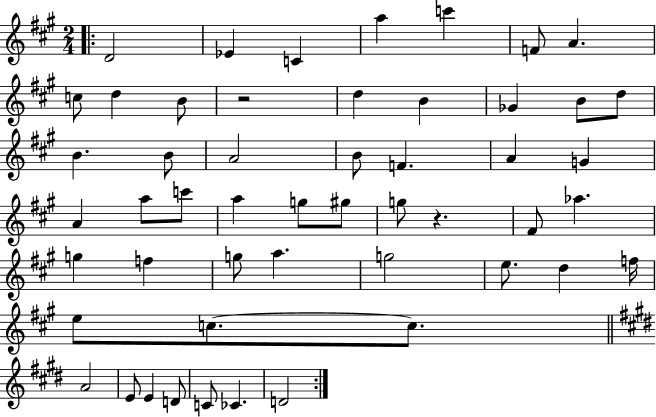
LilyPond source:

{
  \clef treble
  \numericTimeSignature
  \time 2/4
  \key a \major
  \repeat volta 2 { \bar ".|:" d'2 | ees'4 c'4 | a''4 c'''4 | f'8 a'4. | \break c''8 d''4 b'8 | r2 | d''4 b'4 | ges'4 b'8 d''8 | \break b'4. b'8 | a'2 | b'8 f'4. | a'4 g'4 | \break a'4 a''8 c'''8 | a''4 g''8 gis''8 | g''8 r4. | fis'8 aes''4. | \break g''4 f''4 | g''8 a''4. | g''2 | e''8. d''4 f''16 | \break e''8 c''8.~ c''8. | \bar "||" \break \key e \major a'2 | e'8 e'4 d'8 | c'8 ces'4. | d'2 | \break }
}